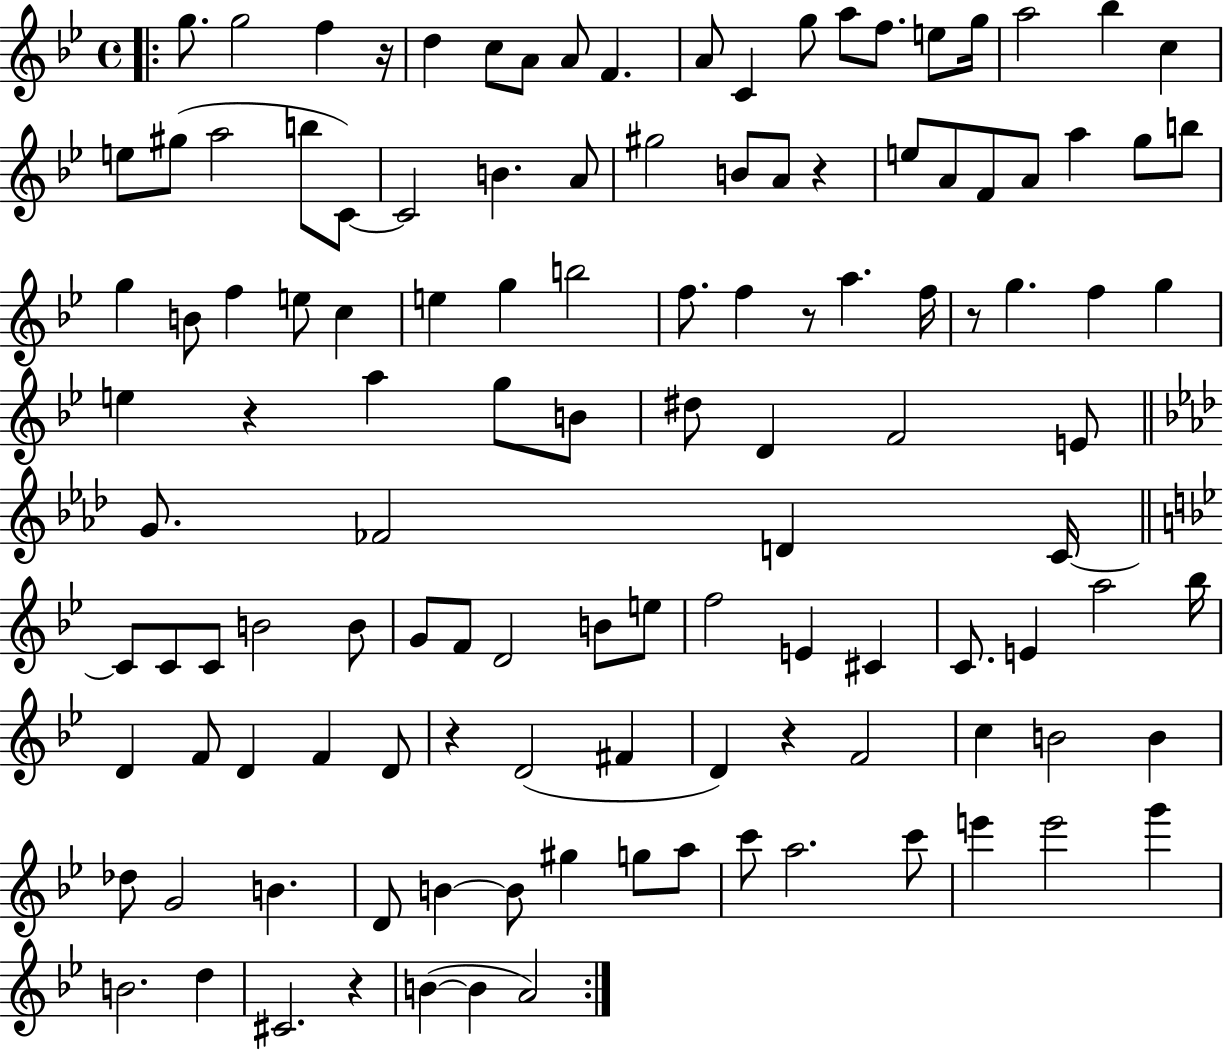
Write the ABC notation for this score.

X:1
T:
M:C
L:1/8
K:Bb
|: g3/2 g4 f2 z/2 | d2 c A A F3 | A C2 g a f3/2 =e g/2 | a4 b2 c2 |
=e (^g a4 =b C-) | C4 =B3 A | ^g4 =B A z2 | =e A F A a2 g =b |
g2 =B f2 =e c2 | =e2 g2 =b4 | f3/2 f2 z a3 f/2 | z g3 f2 g2 |
=e2 z2 a2 g =B | ^d =D2 F4 =E ||
K:Ab
G3/2 _F4 =D2 C/2- ||
K:Bb
C C C =B4 =B | G F D4 =B =e | f4 =E2 ^C2 | C3/2 =E2 a4 b/2 |
D2 F D2 F2 D | z2 (D4 ^F2 | D2) z2 F4 | c2 =B4 =B2 |
_d G4 =B3 | D =B2- =B ^g2 =g a | c' a6 c' | =e'2 =e'4 g'2 |
=B6 d2 | ^C6 z2 | (=B2- =B2 A4) :|